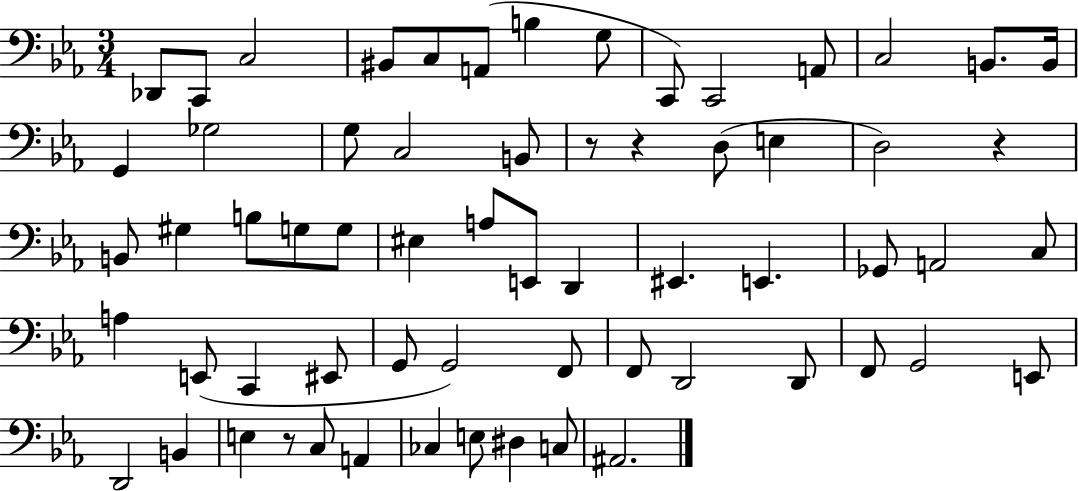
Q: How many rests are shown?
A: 4